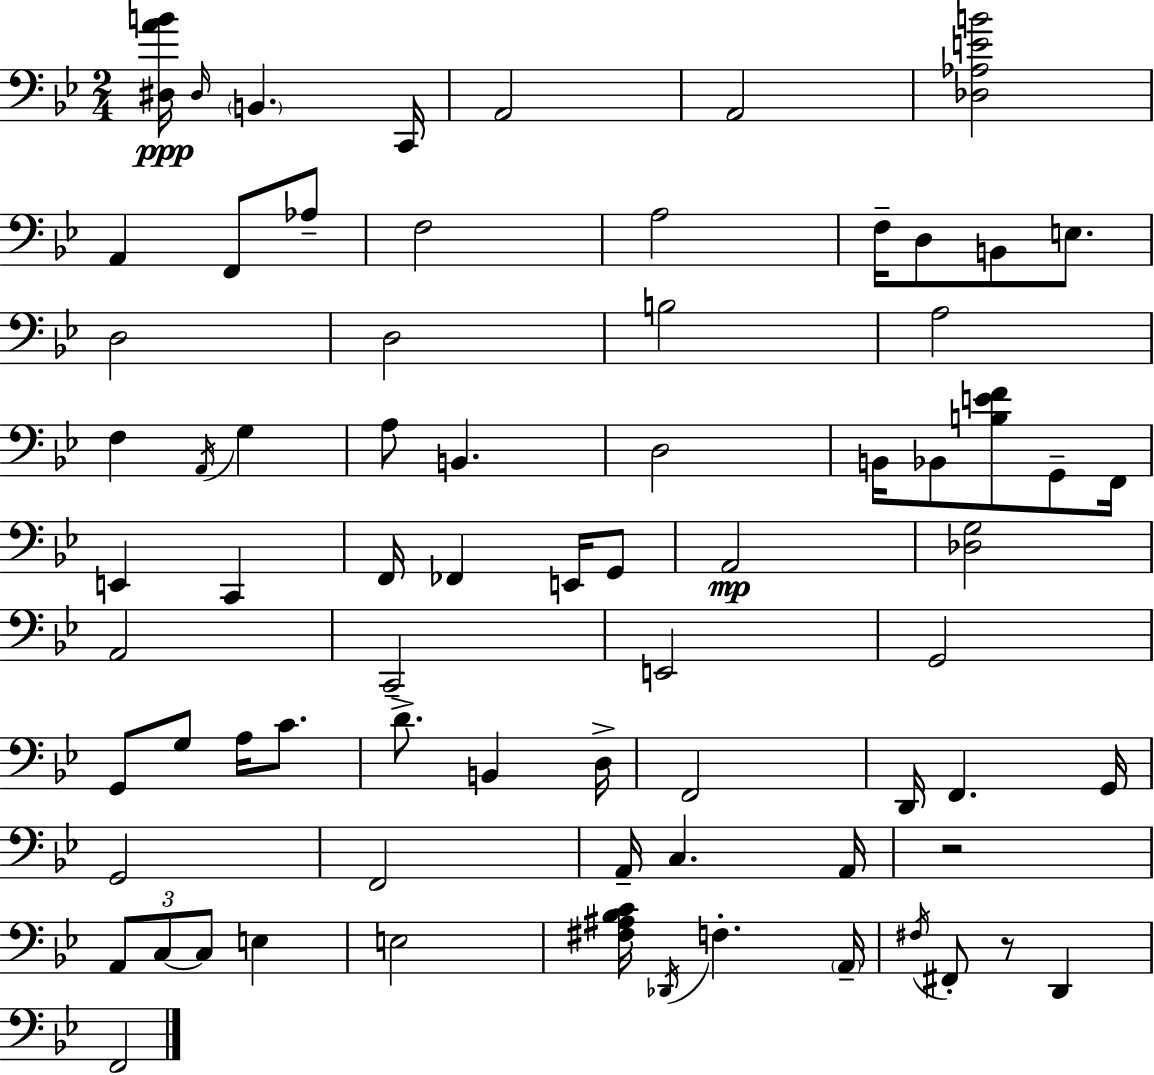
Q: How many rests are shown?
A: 2